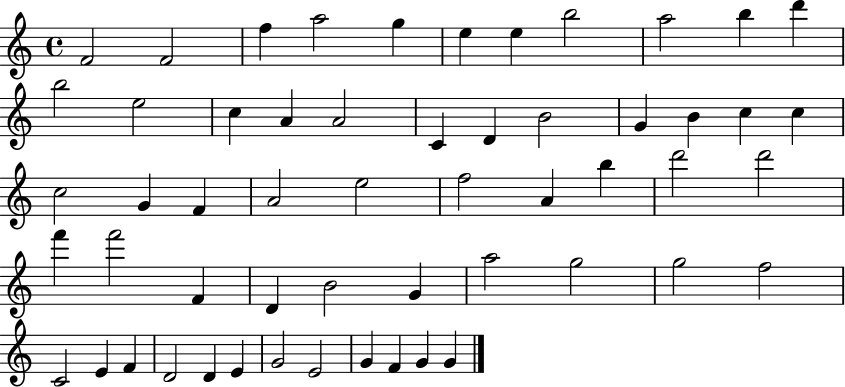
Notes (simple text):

F4/h F4/h F5/q A5/h G5/q E5/q E5/q B5/h A5/h B5/q D6/q B5/h E5/h C5/q A4/q A4/h C4/q D4/q B4/h G4/q B4/q C5/q C5/q C5/h G4/q F4/q A4/h E5/h F5/h A4/q B5/q D6/h D6/h F6/q F6/h F4/q D4/q B4/h G4/q A5/h G5/h G5/h F5/h C4/h E4/q F4/q D4/h D4/q E4/q G4/h E4/h G4/q F4/q G4/q G4/q